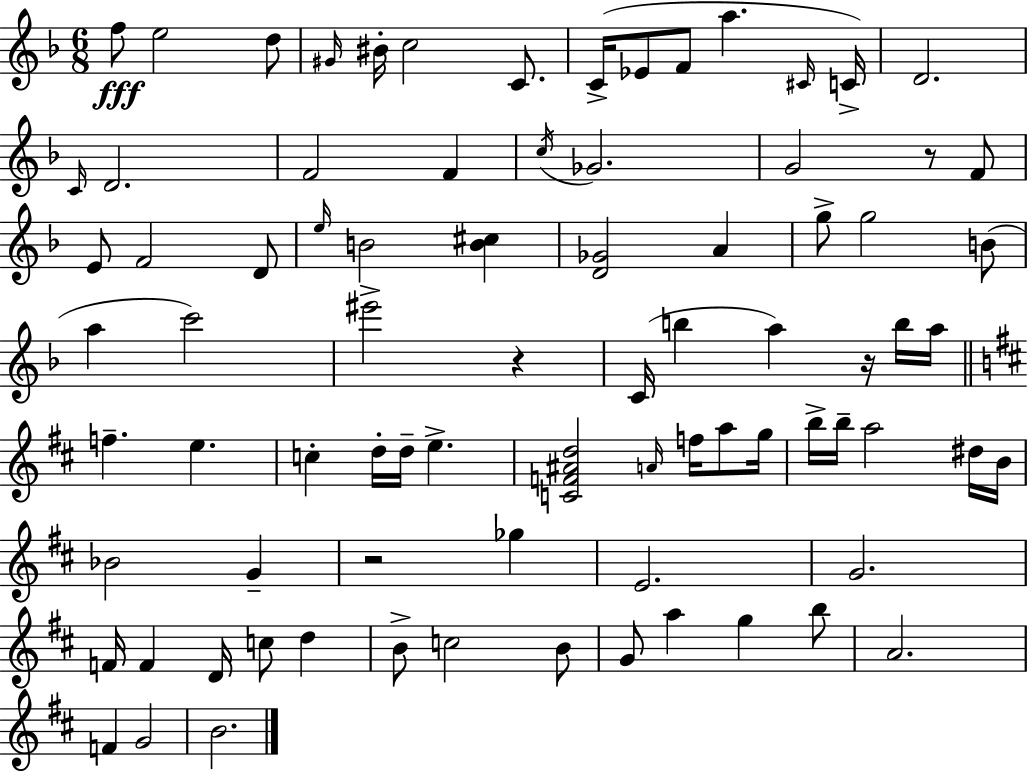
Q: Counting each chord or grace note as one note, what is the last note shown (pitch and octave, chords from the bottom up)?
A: B4